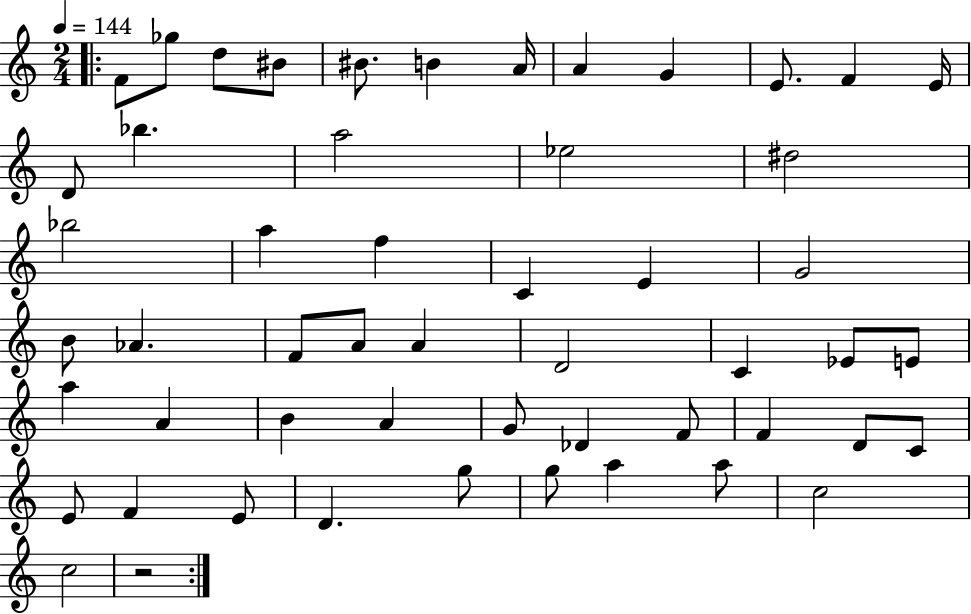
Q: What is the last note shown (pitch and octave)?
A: C5